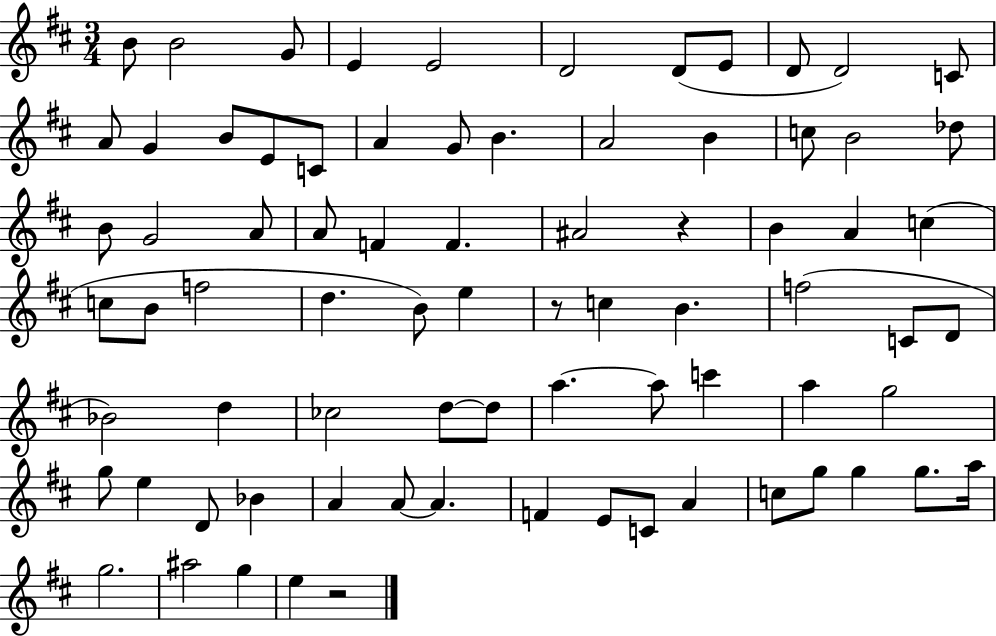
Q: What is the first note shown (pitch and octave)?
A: B4